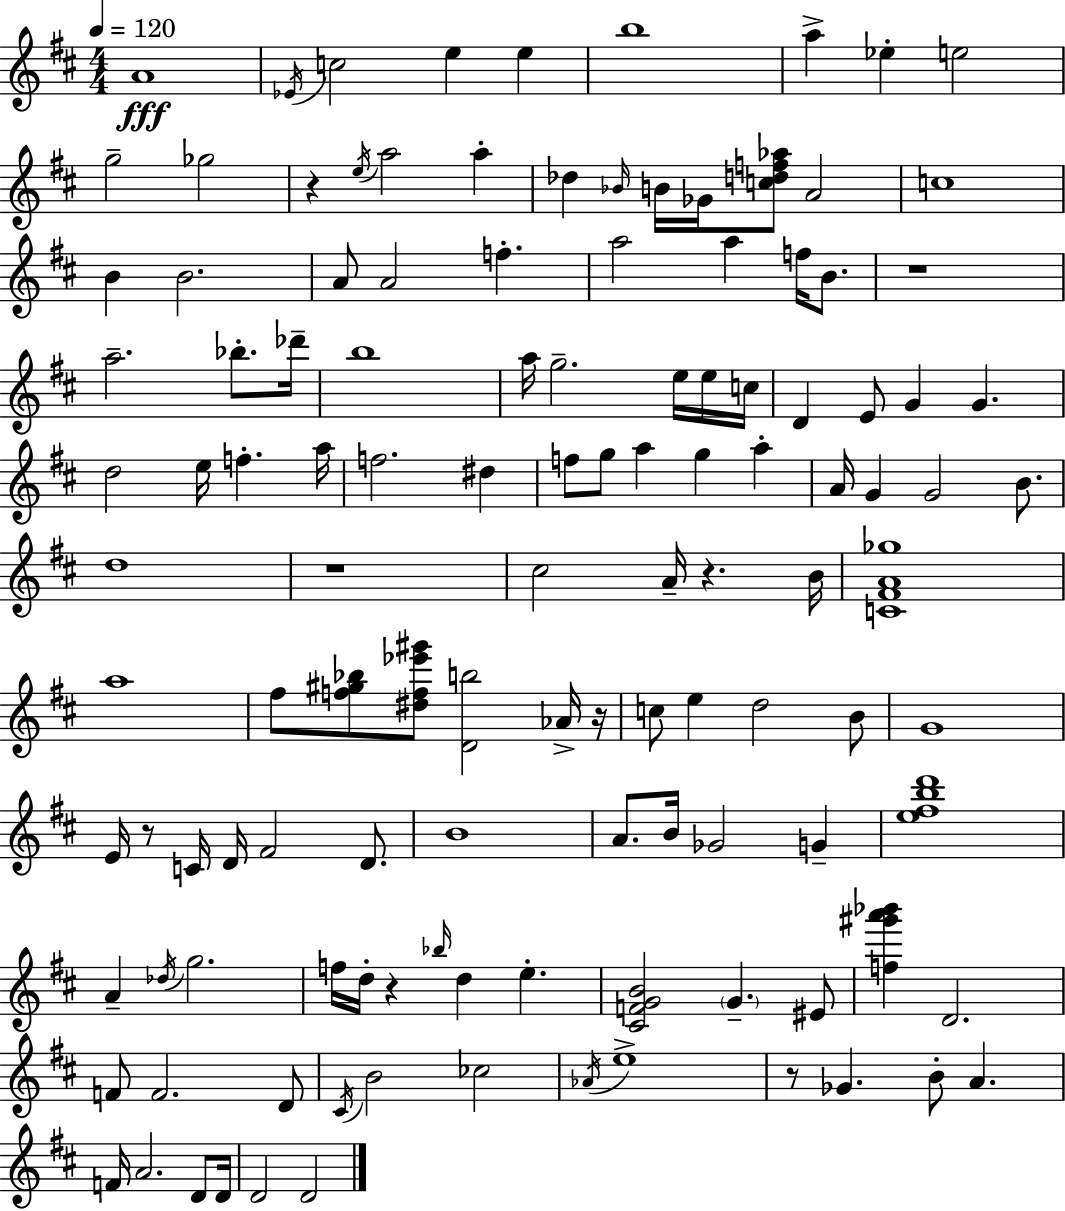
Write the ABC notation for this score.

X:1
T:
M:4/4
L:1/8
Q:1/4=120
K:D
!fff!A8 | {/_E/2} =c4 =e2 =e2 | b8 | !accent!a2 ._e2 =e4 |
!tenuto!g4 _g4 | z2 {/e/2} a4 .a2 | _d2 {_B/2} =B/2 _G/2 [=c=d=f_a] =A4 | =c8 |
B2 B6 | A A4 .=f3 | a4 a2 =f/2 B3/2 | z8 |
!tenuto!a6 ._b3/2 !tenuto!_d'/2 | b8 | a/2 !tenuto!g6 e/2 e/2 =c/2 | D2 E G2 G3 |
d4 e/2 .=f3 a/2 | =f6 ^d2 | =f g a2 g2 .a2 | A/2 G2 G4 B3/2 |
d8 | z8 | c4 !tenuto!A/2 z3 B/2 | [=CFA_g]8 |
a8 | f [=f^g_b] [^d=f_e'^g'] [=D=b]4 !accent!_A/2 z/2 | =c e2 d4 B | G8 |
E/2 z =C/2 D/2 F4 D3/2 | B8 | A3/2 B/2 _G4 !tenuto!=G2 | [efbd']8 |
!tenuto!A2 {/_d/2} g6 | =f/2 .d/2 z2 {_b/2} d2 .e3 | [C=FGB]4 !tenuto!G3 ^E | [=f^g'a'_b']2 D6 |
=F =F6 D | {/C/2} B4 _c4 | {/_A/2} !accent!e8 | z _G3 .B A3 |
=F/2 A6 D D/2 | D4 D4 |]